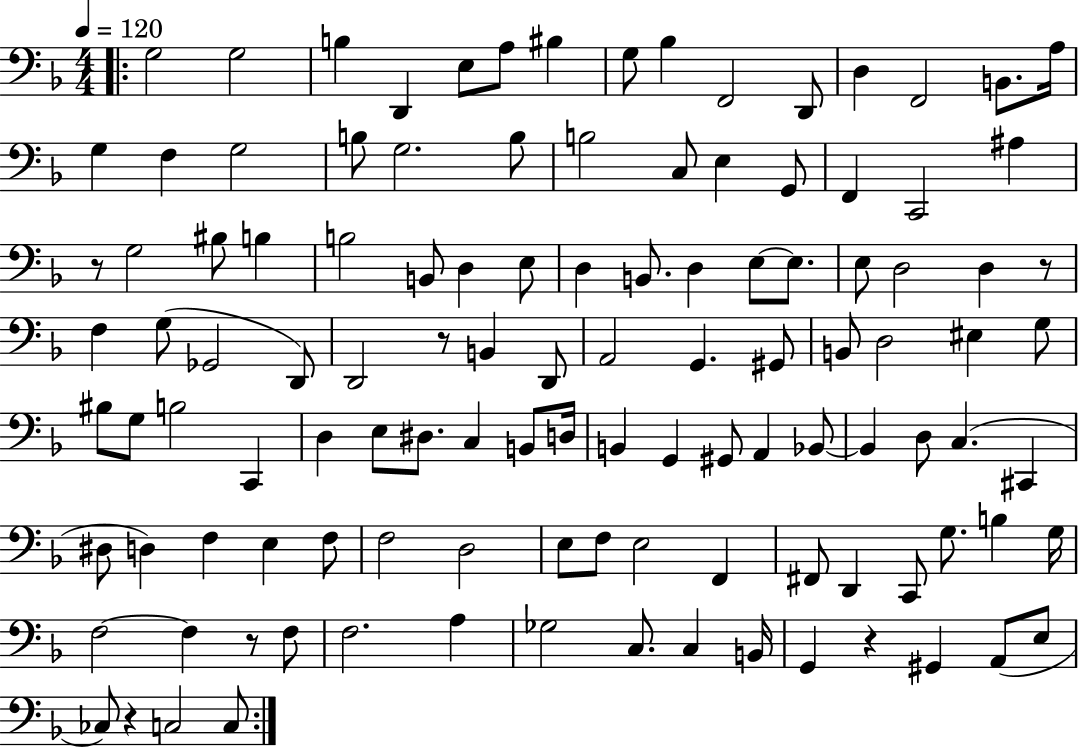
X:1
T:
M:4/4
L:1/8
Q:1/4=120
K:F clef=bass
|: G,4 G,4 | =B,2 D,,2 E, A, ^B,2 | G, B,2 F,,4 D,, | D,2 F,,4 =B,,3/2 A,/2 |
G,2 F,2 G,4 | =B, G,6 =B, | =B,4 C, E,2 G,, | F,,2 C,,4 ^A,2 |
z G,4 ^B, =B,2 | =B,4 =B,, D,2 E, | D,2 =B,,3/2 D,2 E,- E,3/2 | E, D,4 D,2 z |
F,2 (G, _G,,4 D,,) | D,,4 z =B,,2 D,, | A,,4 G,,3 ^G,, | =B,, D,4 ^E,2 G, |
^B, G, =B,4 C,,2 | D,2 E, ^D,3/2 C,2 =B,, =D,/2 | =B,,2 G,,2 ^G,, A,,2 _B,,- | B,,2 D, (C,3 ^C,,2 |
^D, =D,2) F,2 E,2 F, | F,4 D,4 | E, F, E,4 F,,2 | ^F,, D,,2 C,, G,3/2 =B,2 G,/2 |
F,4- F,2 z F, | F,6 A,2 | _G,4 C,3/2 C,2 =B,,/2 | G,,2 z2 ^G,,2 (A,, E, |
_C,) z2 =C,4 =C, :|